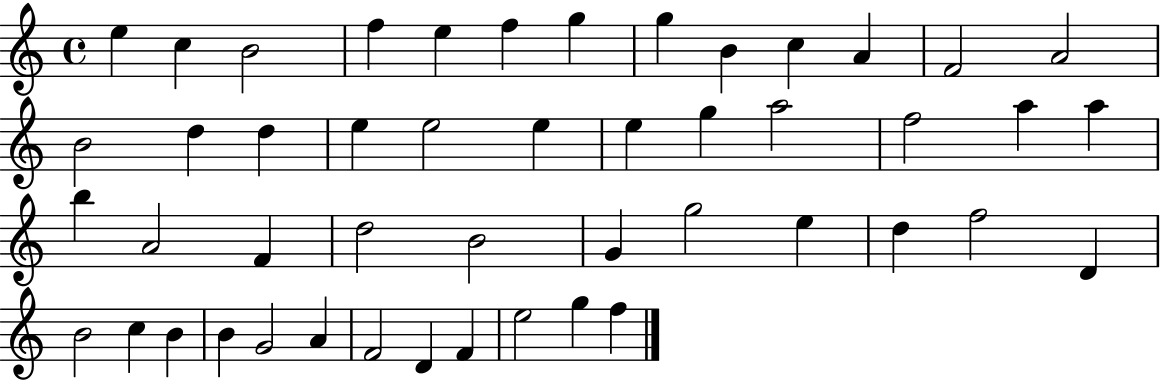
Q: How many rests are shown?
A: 0